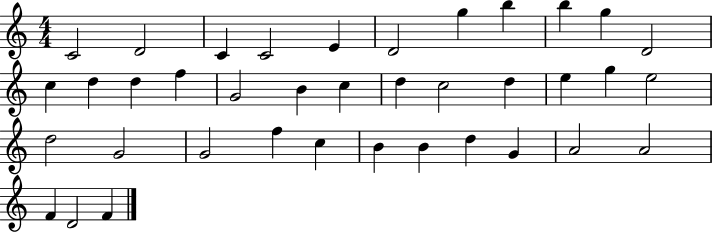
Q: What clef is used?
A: treble